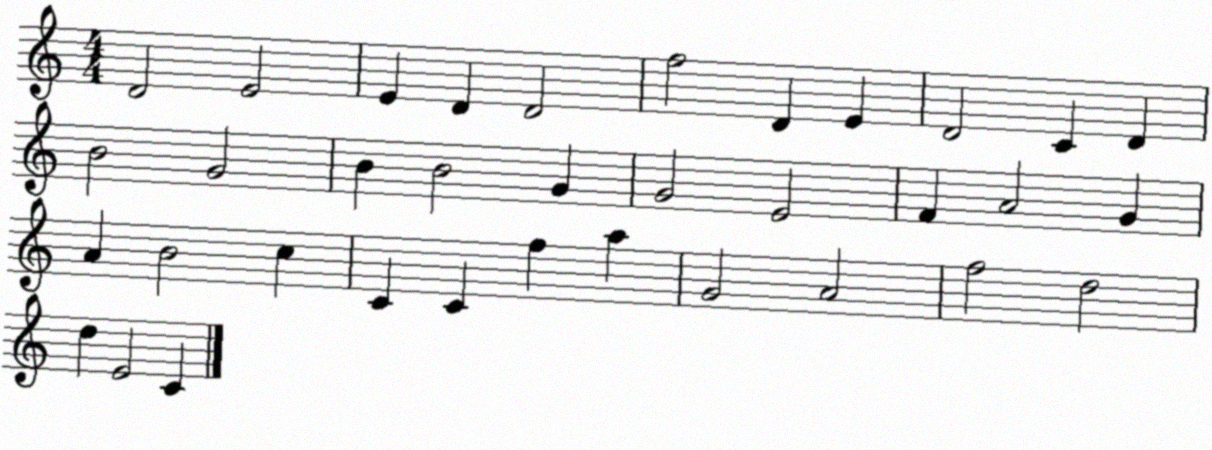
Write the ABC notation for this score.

X:1
T:
M:4/4
L:1/8
K:C
D4 E4 | E2 D2 D4 | f4 D2 E2 | D4 C2 D2 |
B4 G4 | B2 B4 G2 | G4 E4 | F2 A4 G2 |
A2 B4 c2 | C2 C2 f2 a2 | G4 A4 | f4 d4 |
d2 E4 C2 |]